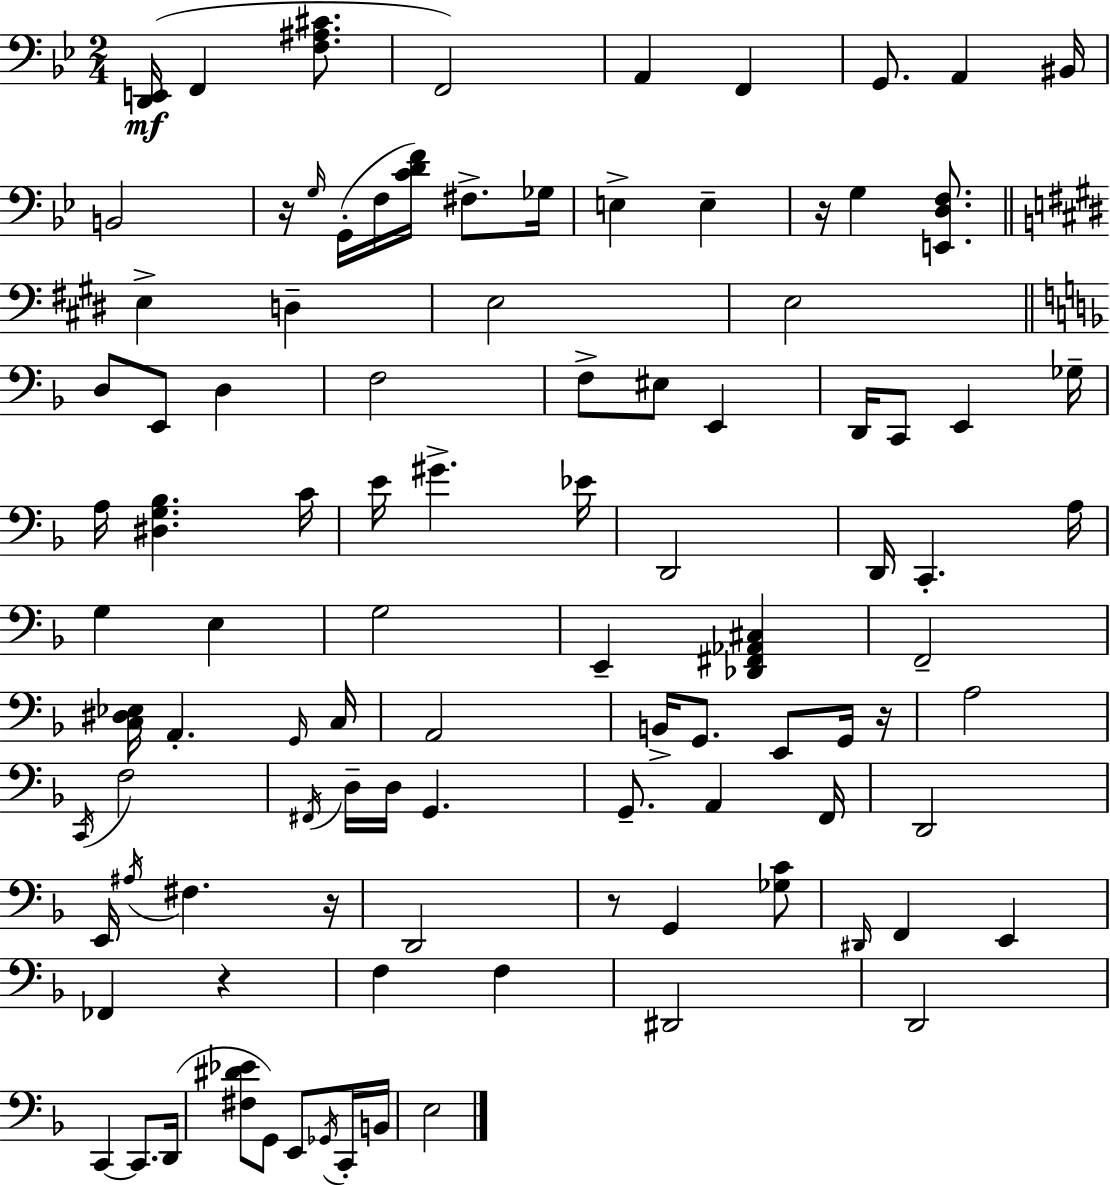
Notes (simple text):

[D2,E2]/s F2/q [F3,A#3,C#4]/e. F2/h A2/q F2/q G2/e. A2/q B#2/s B2/h R/s {G3/s} G2/s F3/s [C4,D4,F4]/s F#3/e. Gb3/s E3/q E3/q R/s G3/q [E2,D3,F3]/e. E3/q D3/q E3/h E3/h D3/e E2/e D3/q F3/h F3/e E#3/e E2/q D2/s C2/e E2/q Gb3/s A3/s [D#3,G3,Bb3]/q. C4/s E4/s G#4/q. Eb4/s D2/h D2/s C2/q. A3/s G3/q E3/q G3/h E2/q [Db2,F#2,Ab2,C#3]/q F2/h [C3,D#3,Eb3]/s A2/q. {G2/s} C3/s A2/h B2/s G2/e. E2/e G2/s R/s A3/h {C2/s} F3/h {F#2/s} D3/s D3/s G2/q. G2/e. A2/q F2/s D2/h E2/s {A#3/s} F#3/q. R/s D2/h R/e G2/q [Gb3,C4]/e {D#2/s} F2/q E2/q Fb2/q R/q F3/q F3/q D#2/h D2/h C2/q C2/e. D2/s [F#3,D#4,Eb4]/e G2/e E2/e {Gb2/s} C2/s B2/s E3/h